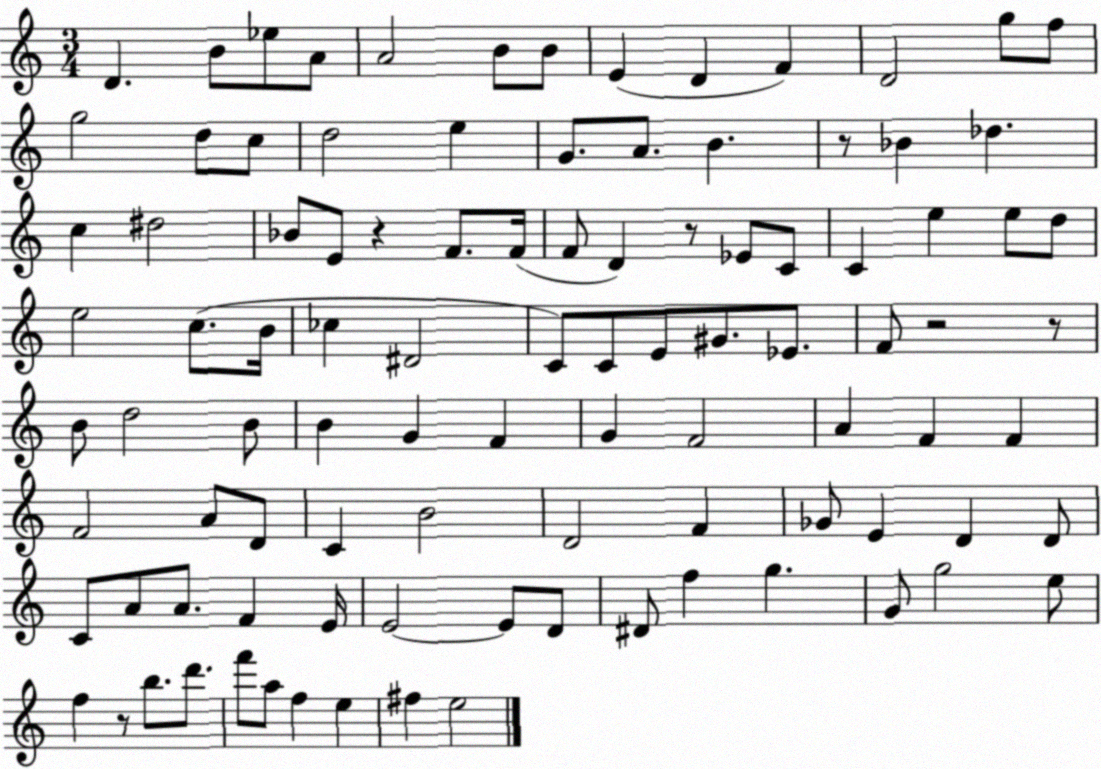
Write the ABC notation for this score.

X:1
T:
M:3/4
L:1/8
K:C
D3 B _e A | A4 B B | (E2 D2 F2) | D4 g f |
g4 d c | d4 e2 | G3/2 A3/2 B3 | z _B2 _d3 |
c2 ^d4 | _B E z2 F3/2 (F/2 | F D2) z _E C | C2 e2 e d |
e4 (c3/2 B/2 | _c2 ^D4 | C) C E ^G3/2 _E3/2 | F z4 z |
B d4 B | B2 G2 F2 | G2 F4 | A2 F2 F2 |
F4 A D | C2 B4 | D4 F2 | _G E2 D2 D |
C A A3/2 F2 E/2 | E4- E D | ^D f2 g3 | G g4 e |
f2 z b3/2 d'3/2 | f' a f2 e2 | ^f2 e4 |]